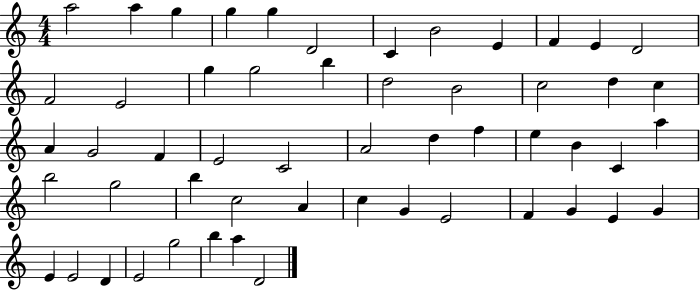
{
  \clef treble
  \numericTimeSignature
  \time 4/4
  \key c \major
  a''2 a''4 g''4 | g''4 g''4 d'2 | c'4 b'2 e'4 | f'4 e'4 d'2 | \break f'2 e'2 | g''4 g''2 b''4 | d''2 b'2 | c''2 d''4 c''4 | \break a'4 g'2 f'4 | e'2 c'2 | a'2 d''4 f''4 | e''4 b'4 c'4 a''4 | \break b''2 g''2 | b''4 c''2 a'4 | c''4 g'4 e'2 | f'4 g'4 e'4 g'4 | \break e'4 e'2 d'4 | e'2 g''2 | b''4 a''4 d'2 | \bar "|."
}